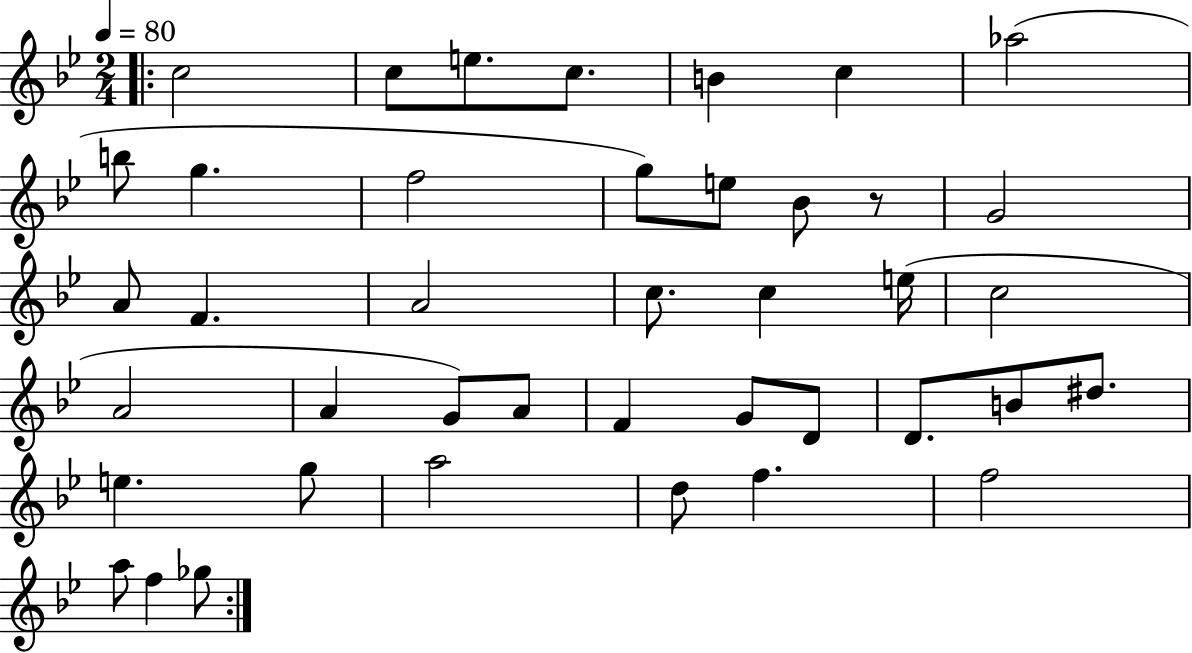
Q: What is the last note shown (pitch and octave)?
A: Gb5